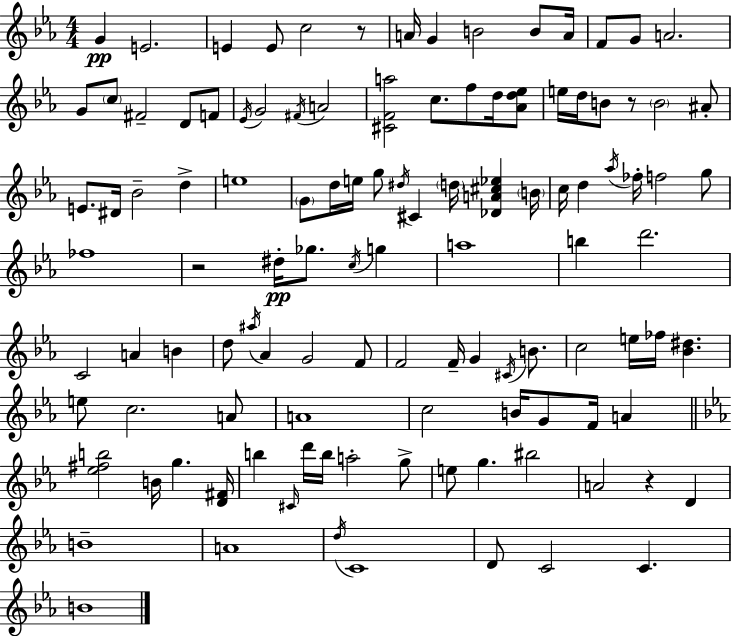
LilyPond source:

{
  \clef treble
  \numericTimeSignature
  \time 4/4
  \key ees \major
  g'4\pp e'2. | e'4 e'8 c''2 r8 | a'16 g'4 b'2 b'8 a'16 | f'8 g'8 a'2. | \break g'8 \parenthesize c''8 fis'2-- d'8 f'8 | \acciaccatura { ees'16 } g'2 \acciaccatura { fis'16 } a'2 | <cis' f' a''>2 c''8. f''8 d''16 <aes' d'' ees''>8 | e''16 d''16 b'8 r8 \parenthesize b'2 ais'8-. | \break e'8. dis'16 bes'2-- d''4-> | e''1 | \parenthesize g'8 d''16 e''16 g''8 \acciaccatura { dis''16 } cis'4 \parenthesize d''16 <des' a' cis'' ees''>4 \parenthesize b'16 | c''16 d''4 \acciaccatura { aes''16 } fes''16-. f''2 g''8 | \break fes''1 | r2 dis''16-.\pp ges''8. \acciaccatura { c''16 } g''4 | a''1 | b''4 d'''2. | \break c'2 a'4 b'4 | d''8 \acciaccatura { ais''16 } aes'4 g'2 f'8 | f'2 f'16-- g'4 \acciaccatura { cis'16 } b'8. | c''2 e''16 fes''16 <bes' dis''>4. | \break e''8 c''2. a'8 | a'1 | c''2 b'16 g'8 f'16 a'4 | \bar "||" \break \key ees \major <ees'' fis'' b''>2 b'16 g''4. <d' fis'>16 | b''4 \grace { cis'16 } d'''16 b''16 a''2-. g''8-> | e''8 g''4. bis''2 | a'2 r4 d'4 | \break b'1-- | a'1 | \acciaccatura { d''16 } c'1 | d'8 c'2 c'4. | \break b'1 | \bar "|."
}